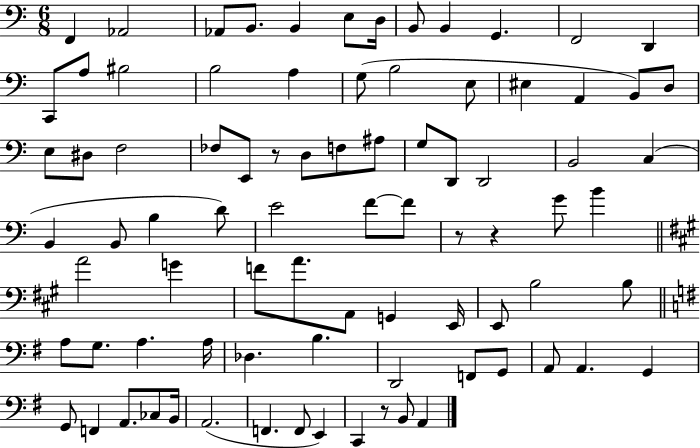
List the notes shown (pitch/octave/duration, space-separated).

F2/q Ab2/h Ab2/e B2/e. B2/q E3/e D3/s B2/e B2/q G2/q. F2/h D2/q C2/e A3/e B#3/h B3/h A3/q G3/e B3/h E3/e E#3/q A2/q B2/e D3/e E3/e D#3/e F3/h Fb3/e E2/e R/e D3/e F3/e A#3/e G3/e D2/e D2/h B2/h C3/q B2/q B2/e B3/q D4/e E4/h F4/e F4/e R/e R/q G4/e B4/q A4/h G4/q F4/e A4/e. A2/e G2/q E2/s E2/e B3/h B3/e A3/e G3/e. A3/q. A3/s Db3/q. B3/q. D2/h F2/e G2/e A2/e A2/q. G2/q G2/e F2/q A2/e. Cb3/e B2/s A2/h. F2/q. F2/e E2/q C2/q R/e B2/e A2/q